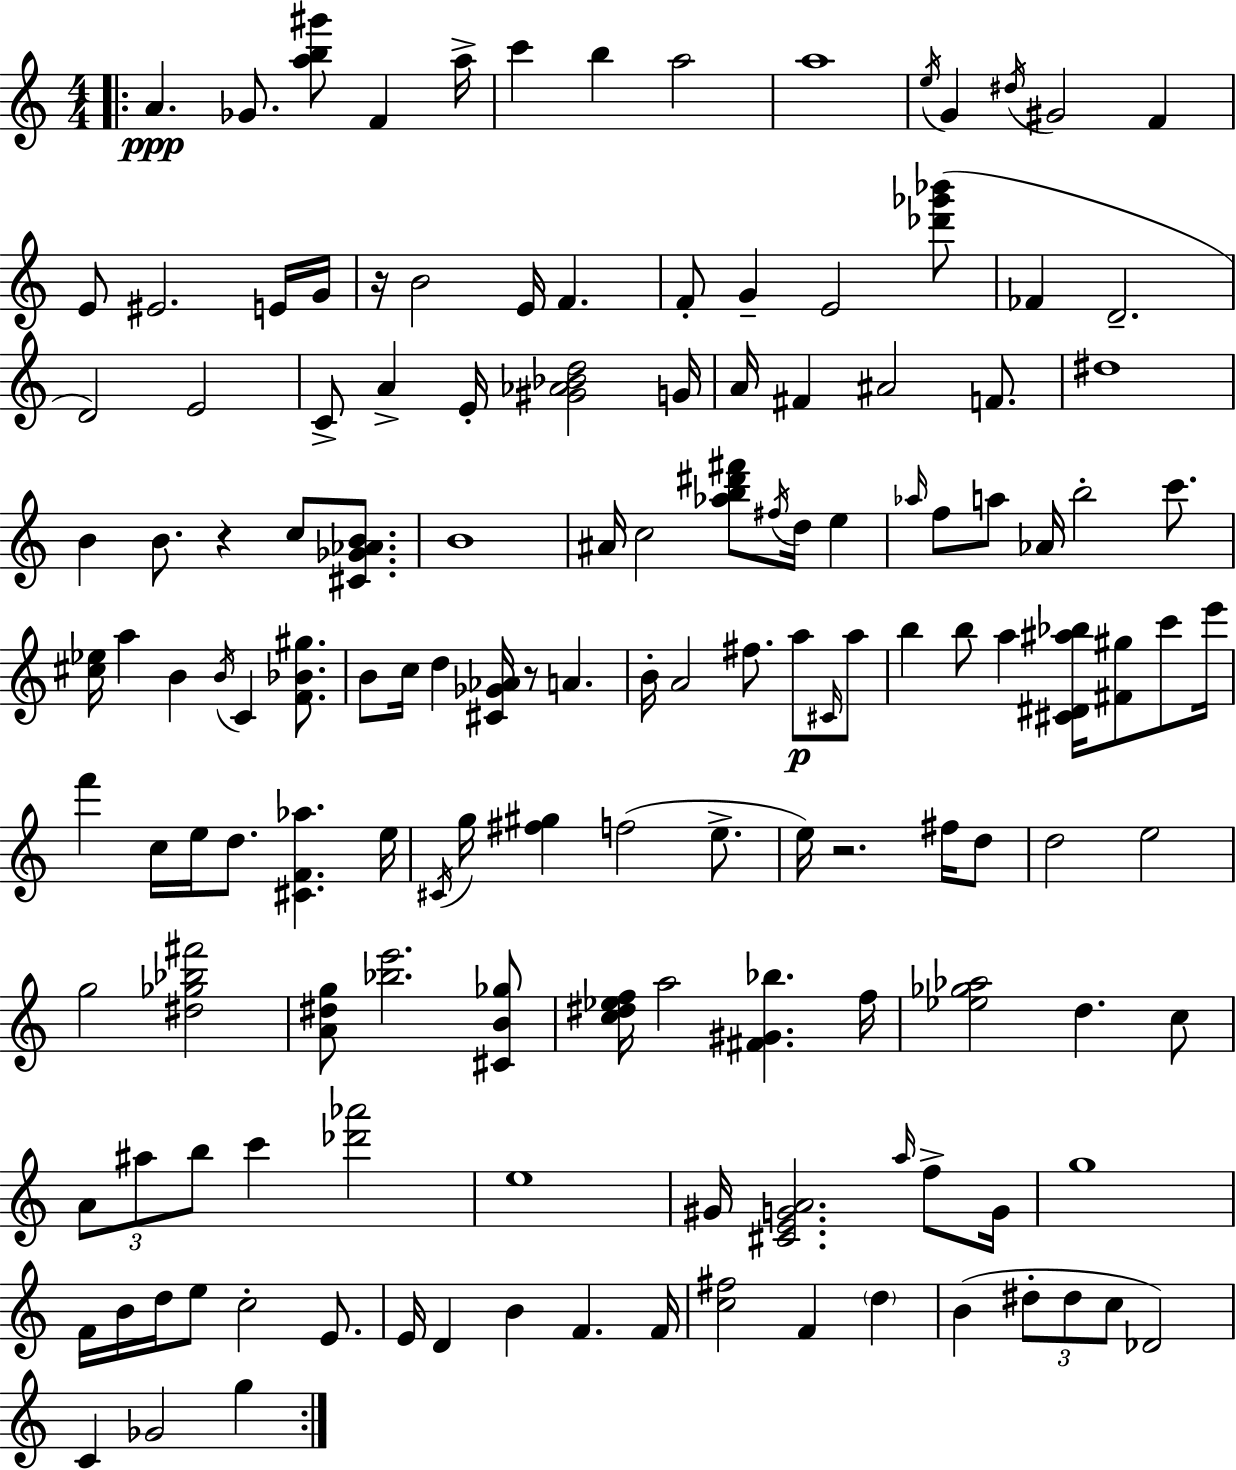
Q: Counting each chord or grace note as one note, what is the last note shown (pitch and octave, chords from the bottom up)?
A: G5